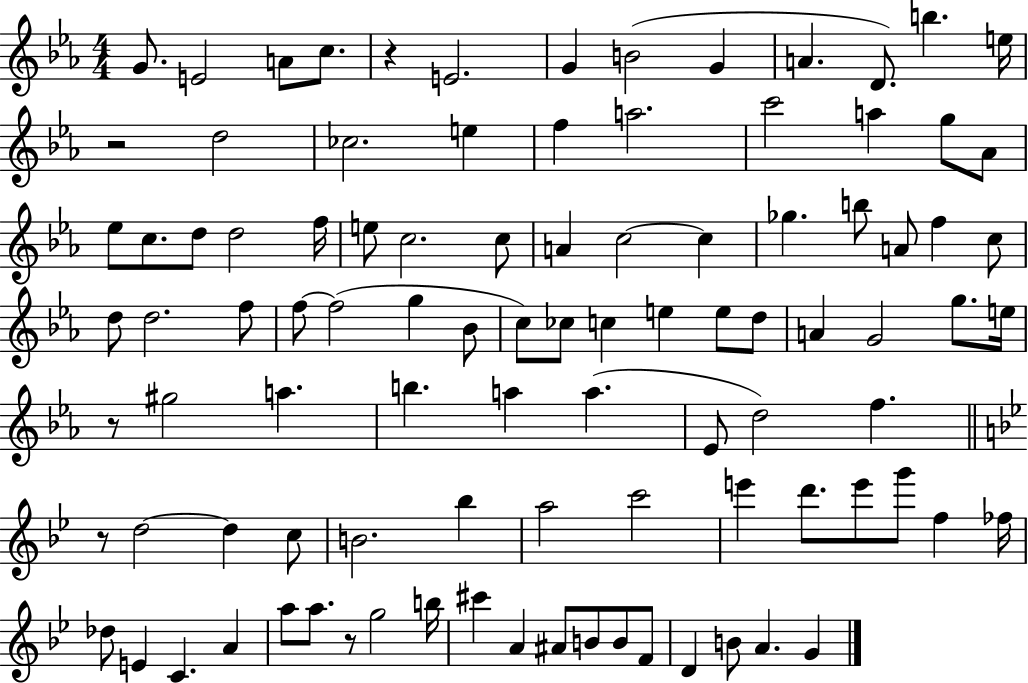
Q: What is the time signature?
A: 4/4